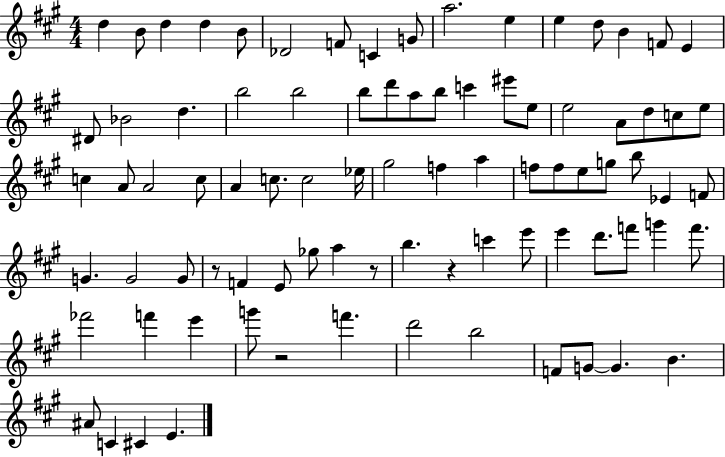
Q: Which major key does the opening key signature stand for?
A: A major